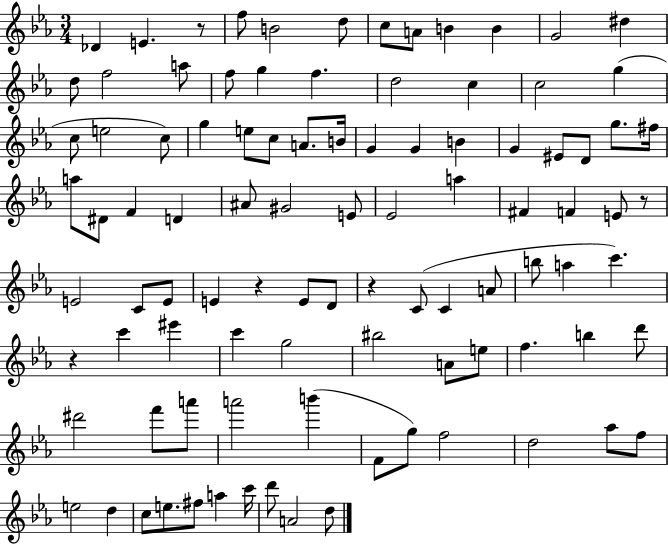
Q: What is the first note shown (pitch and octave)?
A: Db4